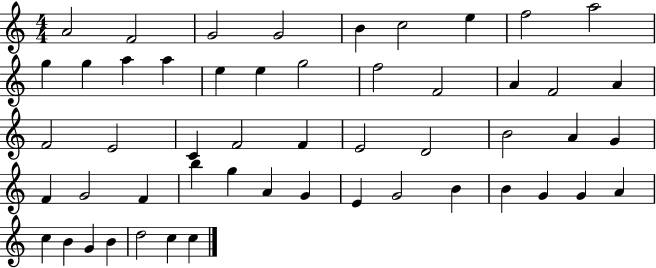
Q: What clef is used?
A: treble